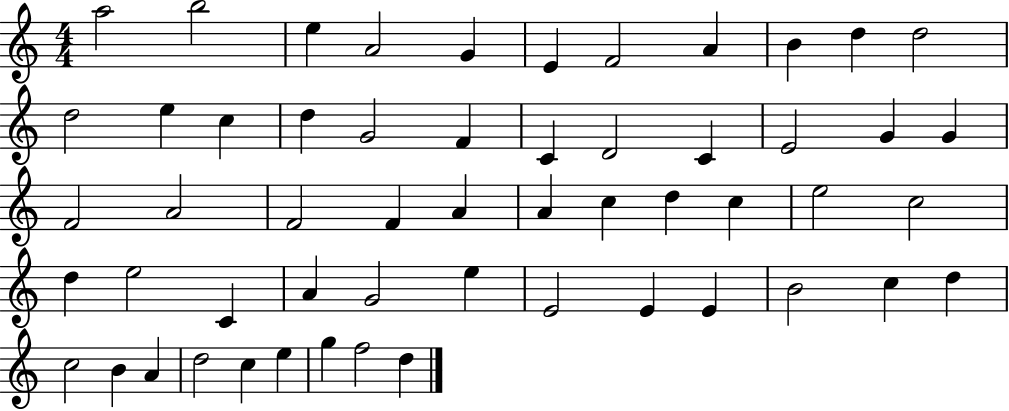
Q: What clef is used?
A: treble